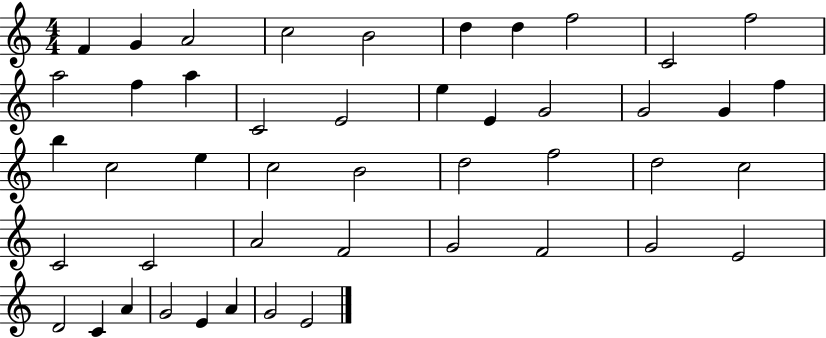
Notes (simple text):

F4/q G4/q A4/h C5/h B4/h D5/q D5/q F5/h C4/h F5/h A5/h F5/q A5/q C4/h E4/h E5/q E4/q G4/h G4/h G4/q F5/q B5/q C5/h E5/q C5/h B4/h D5/h F5/h D5/h C5/h C4/h C4/h A4/h F4/h G4/h F4/h G4/h E4/h D4/h C4/q A4/q G4/h E4/q A4/q G4/h E4/h